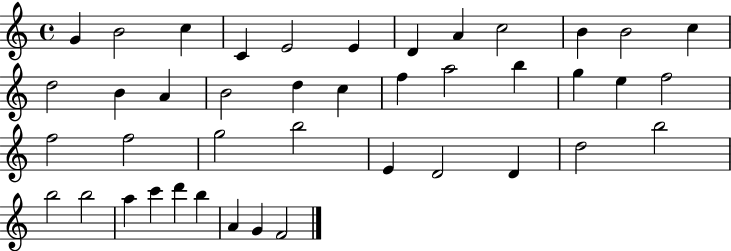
X:1
T:
M:C
L:1/8
K:C
G2 B4 c2 | C2 E4 E2 | D2 A2 c4 | B2 B4 c2 |
d4 B2 A2 | B4 d2 c2 | f2 a4 b2 | g2 e2 f4 |
f4 f4 | g4 b4 | E2 D4 D2 | d4 b4 |
b4 b4 | a2 c'2 d'2 b2 | A2 G2 F4 |]